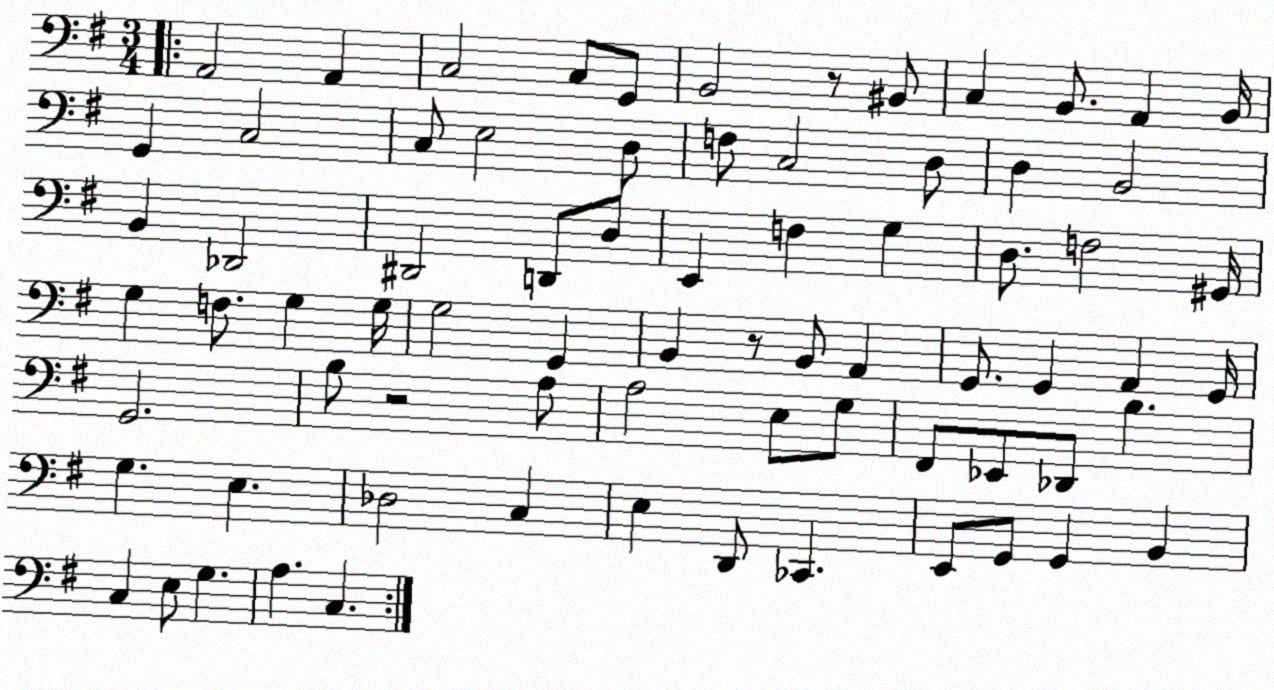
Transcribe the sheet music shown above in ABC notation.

X:1
T:
M:3/4
L:1/8
K:G clef=bass
|: A,,4 A,,2 | C,4 C, G,, | B,,4 z ^B,, | C,2 B,,3/2 A,,2 B,,/2 |
G,,2 C,4 | C, E,4 D, | =F, C,4 D, | D,2 B,,4 |
B,,2 _D,,4 | ^D,,4 =D,, =D, | E,,2 =F,2 G,2 | D,3/2 =F,4 ^G,,/2 |
G,2 =F,3/2 G,2 G,/2 | G,4 G,,2 | B,,2 z B,, A,,2 | G,,3/2 G,,2 A,,2 G,,/2 |
G,,6 | B, z4 A, | A,4 E, G, | F,, _E,, _D,, B,3 |
G,3 E,3 | _D,4 C,2 | E,2 D,, _C,,3 | E,, G,, G,,2 B,,2 |
C,2 E, G,3 | A,3 C,3 :|